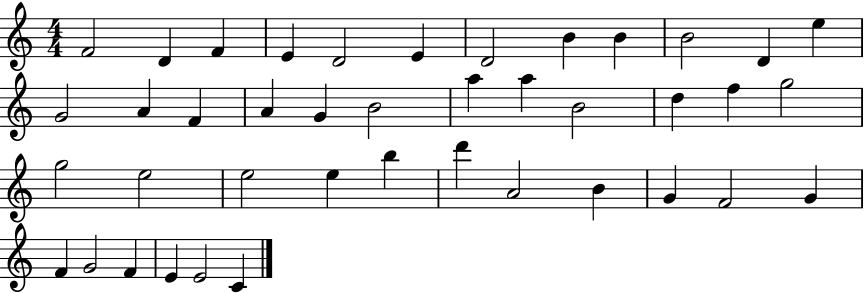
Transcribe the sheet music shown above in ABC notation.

X:1
T:
M:4/4
L:1/8
K:C
F4 D2 F2 | E2 D4 E2 | D4 B2 B2 | B4 D2 e2 |
G4 A2 F2 | A2 G2 B4 | a2 a2 B4 | d2 f2 g4 |
g4 e4 | e4 e2 b2 | d'2 A4 B2 | G2 F4 G2 |
F2 G4 F2 | E2 E4 C2 |]